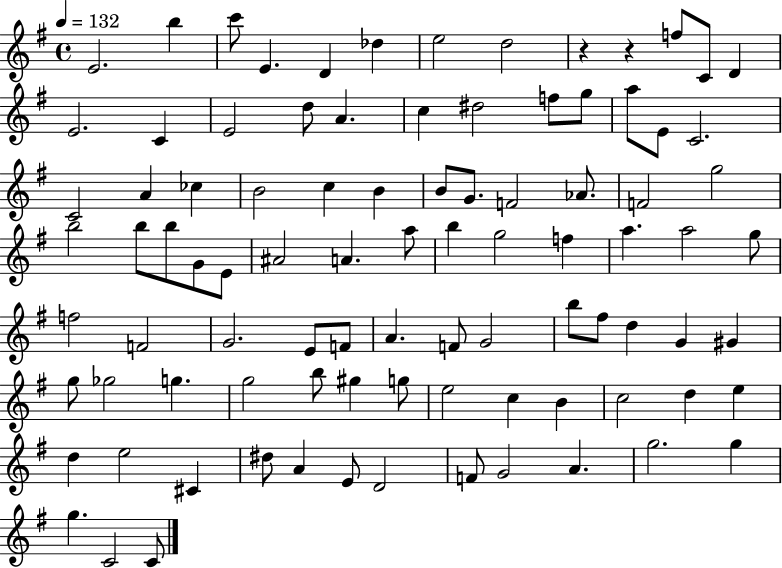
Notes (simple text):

E4/h. B5/q C6/e E4/q. D4/q Db5/q E5/h D5/h R/q R/q F5/e C4/e D4/q E4/h. C4/q E4/h D5/e A4/q. C5/q D#5/h F5/e G5/e A5/e E4/e C4/h. C4/h A4/q Cb5/q B4/h C5/q B4/q B4/e G4/e. F4/h Ab4/e. F4/h G5/h B5/h B5/e B5/e G4/e E4/e A#4/h A4/q. A5/e B5/q G5/h F5/q A5/q. A5/h G5/e F5/h F4/h G4/h. E4/e F4/e A4/q. F4/e G4/h B5/e F#5/e D5/q G4/q G#4/q G5/e Gb5/h G5/q. G5/h B5/e G#5/q G5/e E5/h C5/q B4/q C5/h D5/q E5/q D5/q E5/h C#4/q D#5/e A4/q E4/e D4/h F4/e G4/h A4/q. G5/h. G5/q G5/q. C4/h C4/e